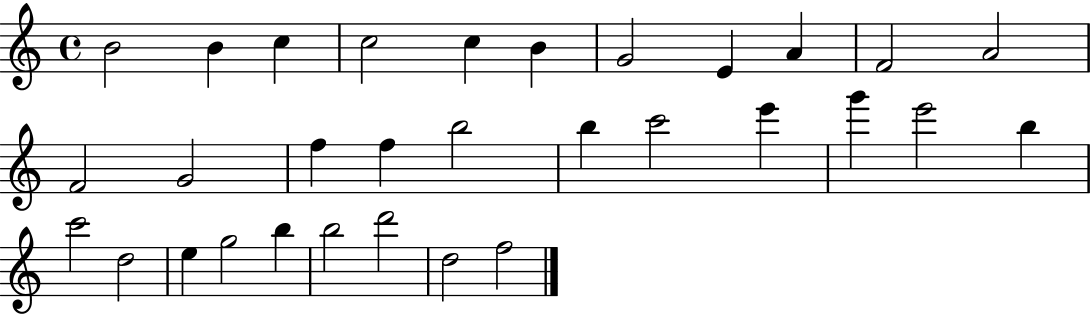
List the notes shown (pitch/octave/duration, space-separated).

B4/h B4/q C5/q C5/h C5/q B4/q G4/h E4/q A4/q F4/h A4/h F4/h G4/h F5/q F5/q B5/h B5/q C6/h E6/q G6/q E6/h B5/q C6/h D5/h E5/q G5/h B5/q B5/h D6/h D5/h F5/h